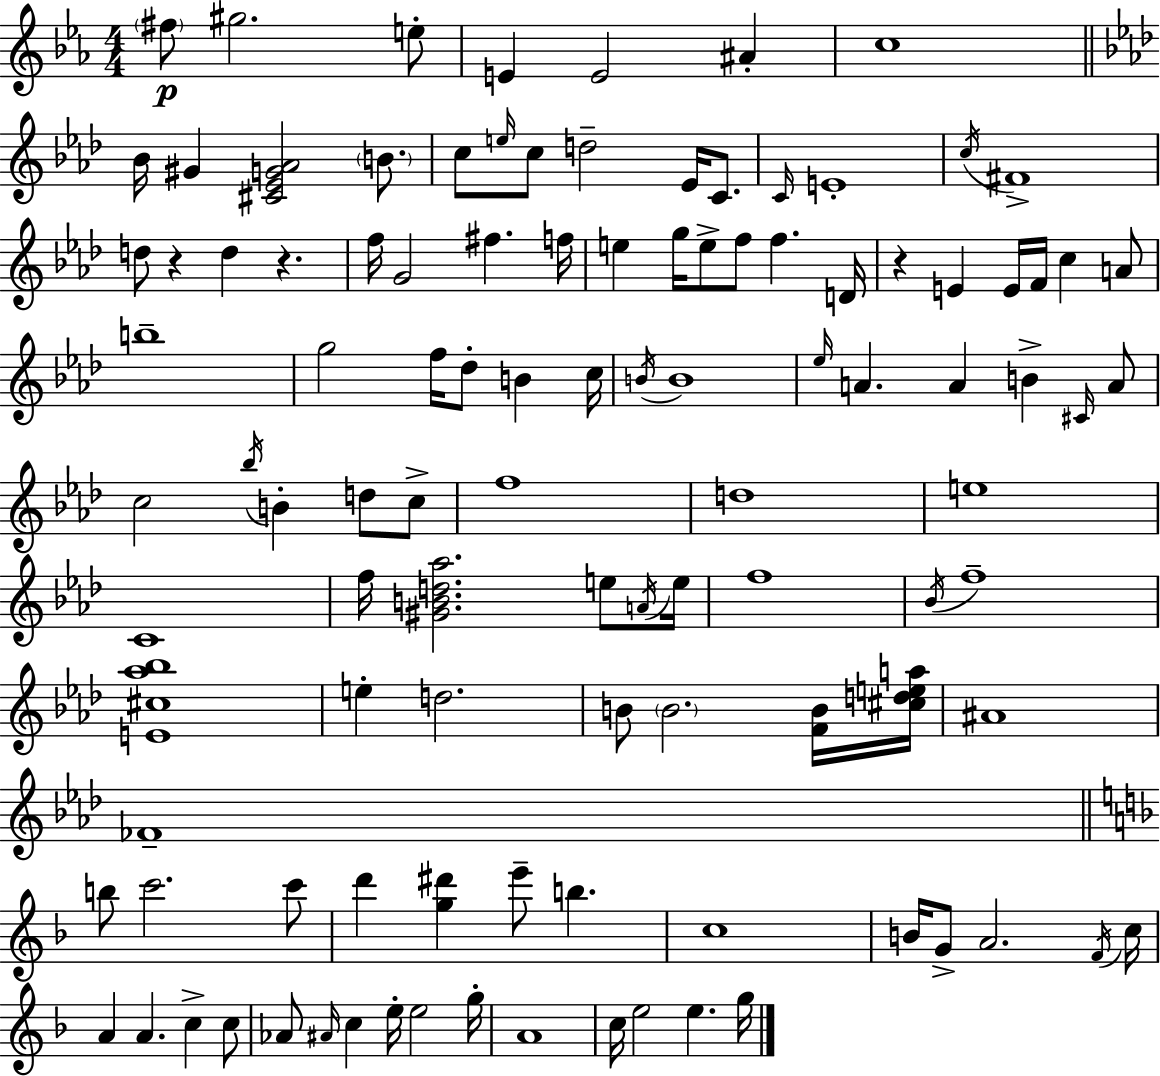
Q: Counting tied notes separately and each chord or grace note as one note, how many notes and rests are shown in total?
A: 109